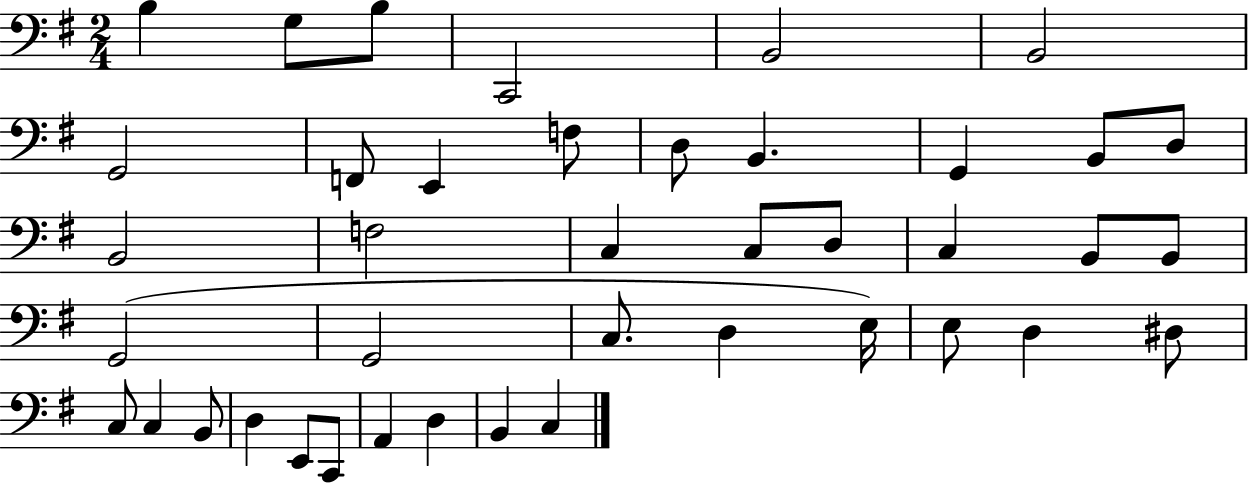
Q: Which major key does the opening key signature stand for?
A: G major